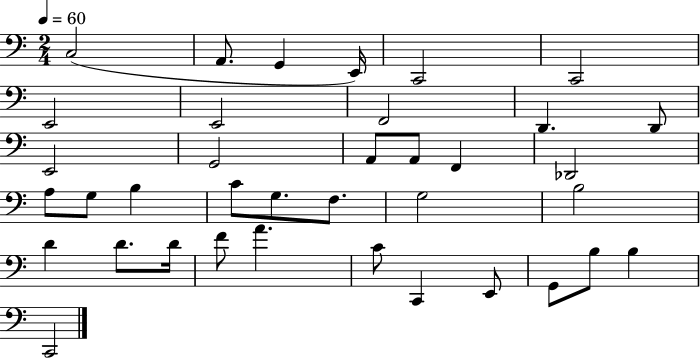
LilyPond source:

{
  \clef bass
  \numericTimeSignature
  \time 2/4
  \key c \major
  \tempo 4 = 60
  c2( | a,8. g,4 e,16) | c,2 | c,2 | \break e,2 | e,2 | f,2 | d,4. d,8 | \break e,2 | g,2 | a,8 a,8 f,4 | des,2 | \break a8 g8 b4 | c'8 g8. f8. | g2 | b2 | \break d'4 d'8. d'16 | f'8 a'4. | c'8 c,4 e,8 | g,8 b8 b4 | \break c,2 | \bar "|."
}